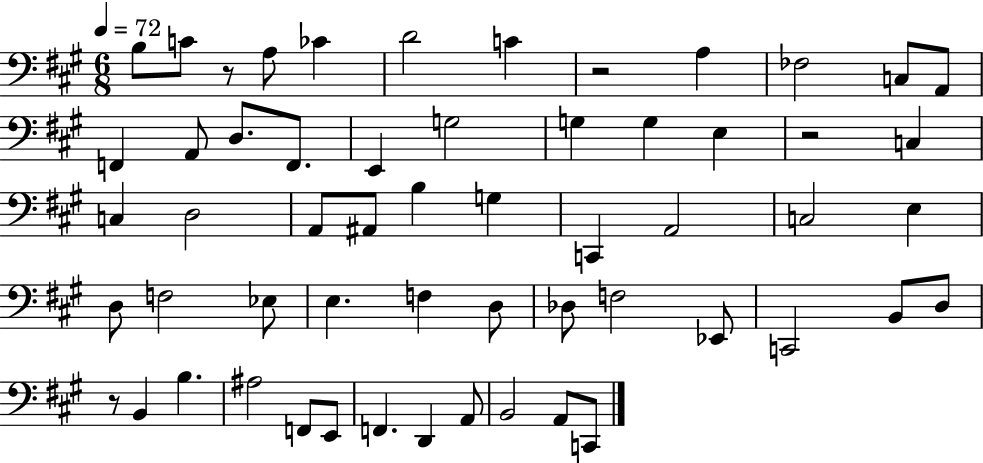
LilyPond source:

{
  \clef bass
  \numericTimeSignature
  \time 6/8
  \key a \major
  \tempo 4 = 72
  b8 c'8 r8 a8 ces'4 | d'2 c'4 | r2 a4 | fes2 c8 a,8 | \break f,4 a,8 d8. f,8. | e,4 g2 | g4 g4 e4 | r2 c4 | \break c4 d2 | a,8 ais,8 b4 g4 | c,4 a,2 | c2 e4 | \break d8 f2 ees8 | e4. f4 d8 | des8 f2 ees,8 | c,2 b,8 d8 | \break r8 b,4 b4. | ais2 f,8 e,8 | f,4. d,4 a,8 | b,2 a,8 c,8 | \break \bar "|."
}